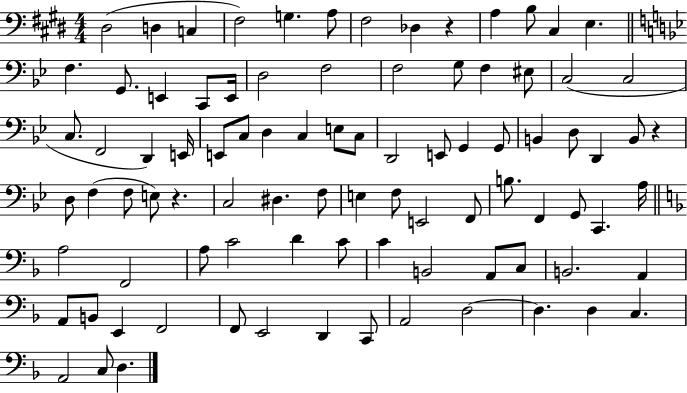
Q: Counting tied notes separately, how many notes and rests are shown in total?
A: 90